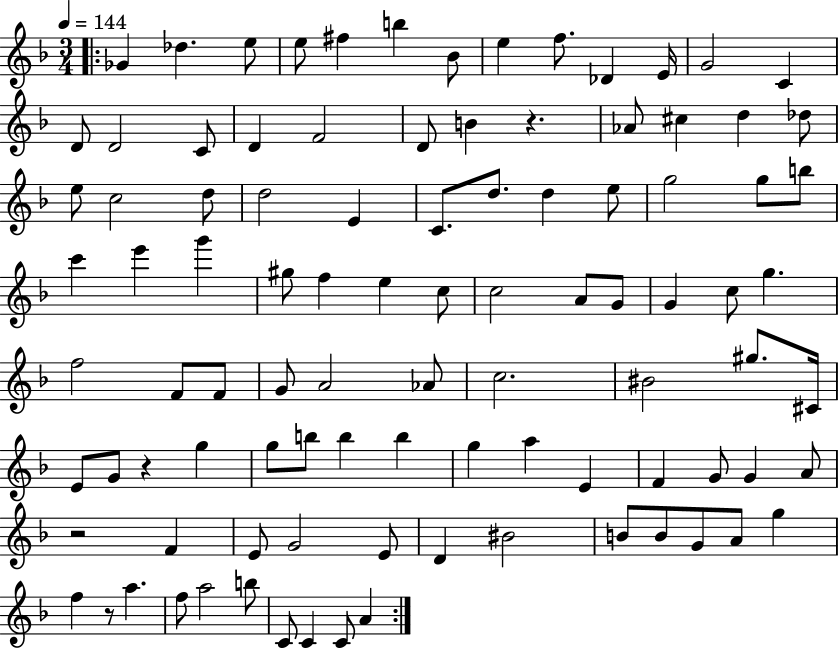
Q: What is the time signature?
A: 3/4